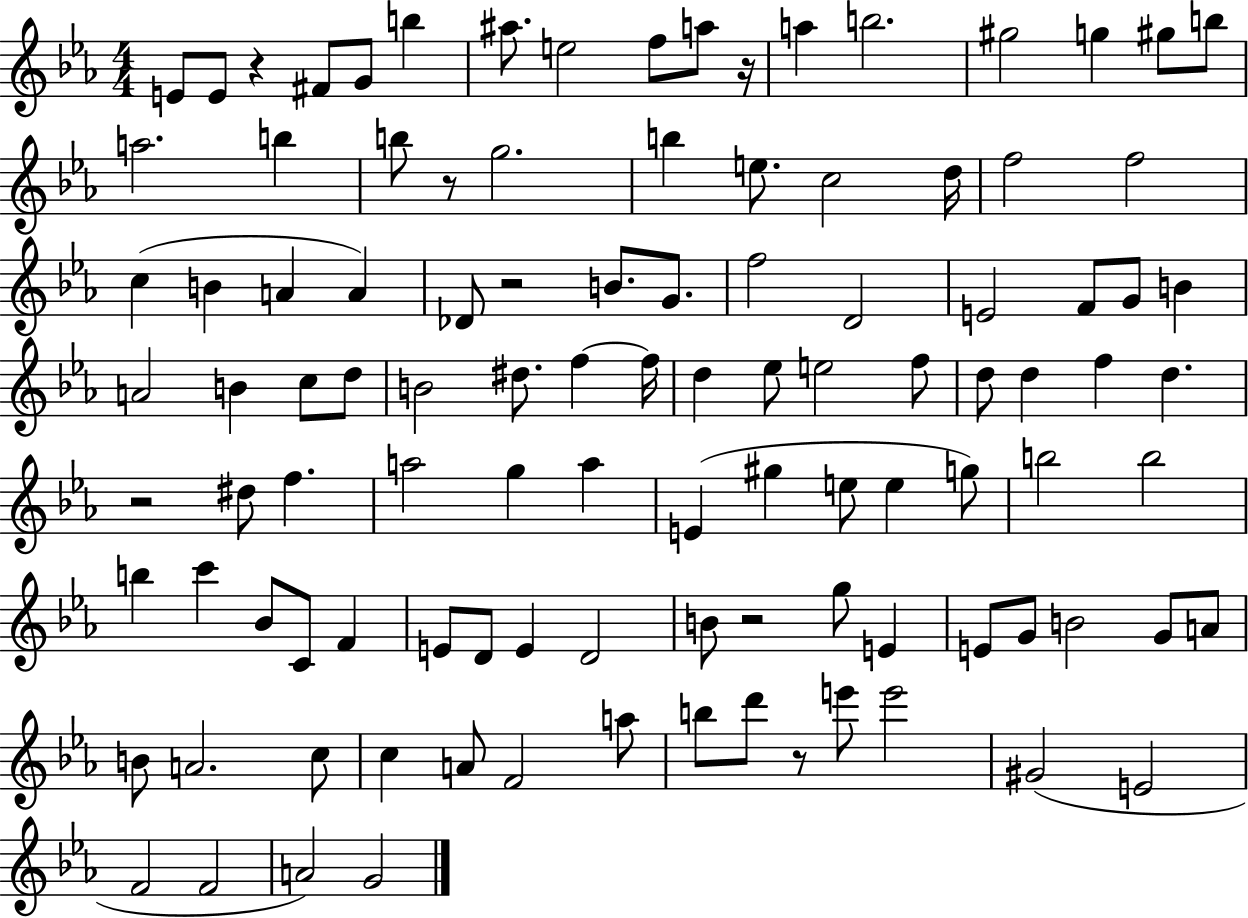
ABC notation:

X:1
T:
M:4/4
L:1/8
K:Eb
=E =E z2 ^F G =b2 | ^a3/2 =e4 f =a z/2 | =a2 =b6 | ^g4 =g2 ^g =b |
=a6 =b2 | =b z g6 | =b2 =e3/2 c4 d/2 | f4 f4 |
(c2 =B2 =A2 =A2) | _D z4 =B3/2 G3/2 | f4 D4 | =E4 F G =B2 |
=A4 =B2 c d | =B4 ^d3/2 f2- f/2 | d2 e =e4 f | d d2 f2 d3 |
z4 ^d f3 | =a4 g2 =a2 | (=E2 ^g2 =e =e2 =g) | =b4 =b4 |
=b2 c'2 _B C F2 | =E D =E2 D4 | =B z4 g =E2 | =E G =B4 G =A |
=B =A6 c | c2 =A F4 =a | =b d' z =e' =e'4 | (^G4 =E4 |
F4 F4 | =A4) G4 |]